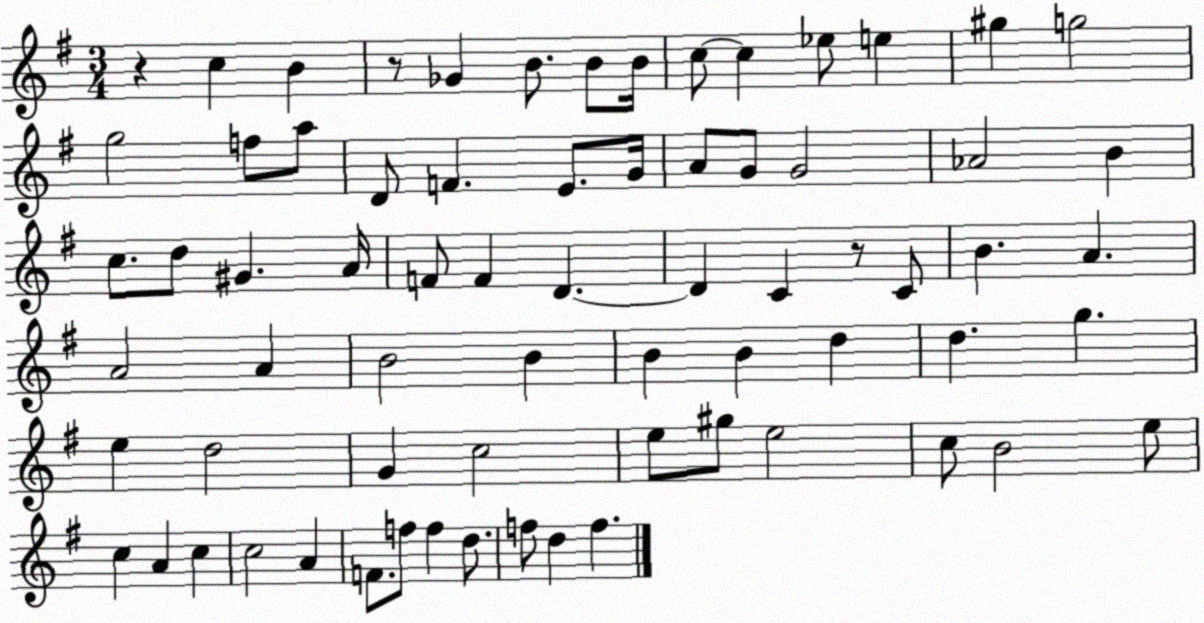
X:1
T:
M:3/4
L:1/8
K:G
z2 c2 B2 | z _G2 B3/2 B B/2 | c- c2 _e =e2 | ^g2 =g4 |
g4 =f a | D =F3 E3/2 G/2 | A G G4 | _A4 B2 |
c3/2 d ^G3 A/2 | =F =F2 D3- | D2 C2 z C | B3 A3 |
A4 A2 | B4 B2 | B2 B2 d2 | d3 g3 |
e2 d4 | G2 c4 | e ^g e4 | c B4 e |
c2 A2 c2 | c4 A2 | =F3/2 =f =f2 d3/2 | =f d2 =f3 |]